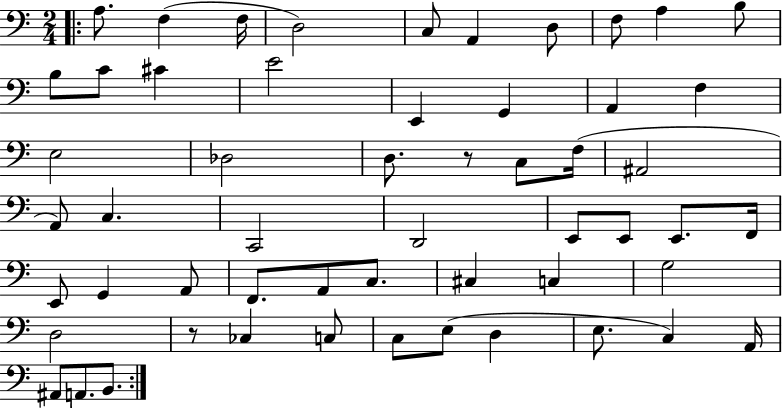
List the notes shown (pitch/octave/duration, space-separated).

A3/e. F3/q F3/s D3/h C3/e A2/q D3/e F3/e A3/q B3/e B3/e C4/e C#4/q E4/h E2/q G2/q A2/q F3/q E3/h Db3/h D3/e. R/e C3/e F3/s A#2/h A2/e C3/q. C2/h D2/h E2/e E2/e E2/e. F2/s E2/e G2/q A2/e F2/e. A2/e C3/e. C#3/q C3/q G3/h D3/h R/e Cb3/q C3/e C3/e E3/e D3/q E3/e. C3/q A2/s A#2/e A2/e. B2/e.